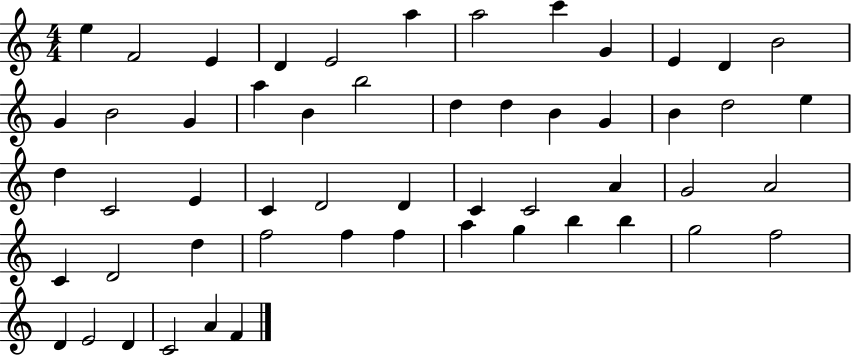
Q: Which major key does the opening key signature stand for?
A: C major